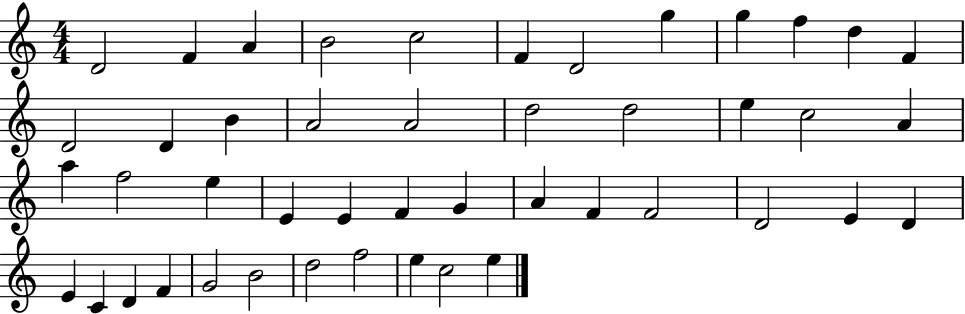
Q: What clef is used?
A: treble